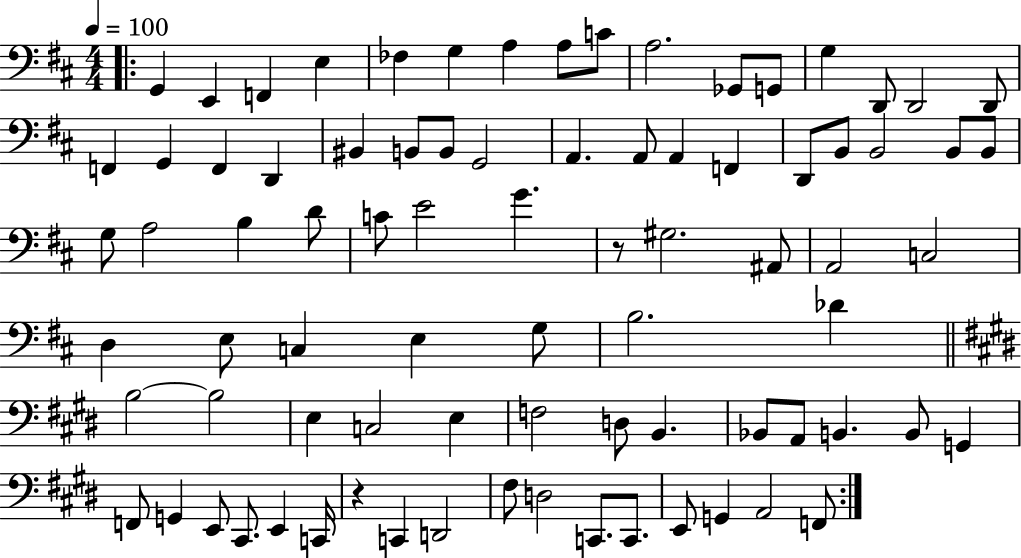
X:1
T:
M:4/4
L:1/8
Q:1/4=100
K:D clef=bass
|: G,,2 E,,2 =F,,2 E,2 | _F,2 G,2 A,2 A, =C | A,6 _G,, =G,, | G,2 D,, D,,4 D,, |
=F,,2 G,,2 =F,,2 D,,2 | ^B,,2 =B,, =B,, G,,4 | A,,3 A,, A,,2 =F,,2 | D,, B,, B,,4 B,, B,, |
G, A,4 B,2 D | =C E4 G3 | z ^G,6 ^A,, | A,,4 =C,4 |
D,2 E, =C,2 E,2 G, | B,6 _D2 ||
K:E clef=bass
B,4- B,4 | E,2 =C,4 E,2 | =F,4 =D, B,,3 | _B,, A,, =B,,3 =B,, =G,,2 |
=F,, =G,,2 E,, C,,3/2 E,,2 =C,,/2 | z2 =C,,2 =D,,4 | F, =D,4 =C,,3/2 =C,,3/2 | E,, =G,,2 A,,4 =F,, :|